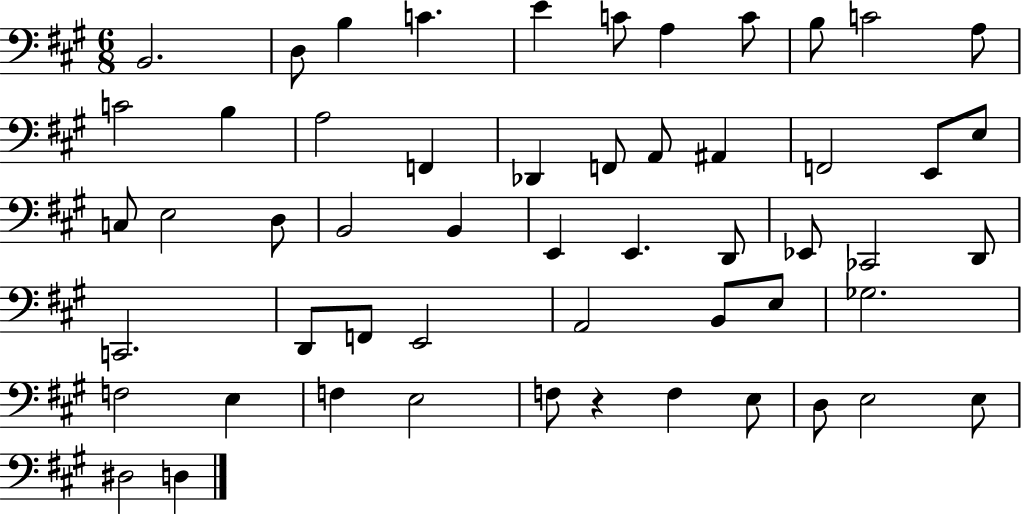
{
  \clef bass
  \numericTimeSignature
  \time 6/8
  \key a \major
  b,2. | d8 b4 c'4. | e'4 c'8 a4 c'8 | b8 c'2 a8 | \break c'2 b4 | a2 f,4 | des,4 f,8 a,8 ais,4 | f,2 e,8 e8 | \break c8 e2 d8 | b,2 b,4 | e,4 e,4. d,8 | ees,8 ces,2 d,8 | \break c,2. | d,8 f,8 e,2 | a,2 b,8 e8 | ges2. | \break f2 e4 | f4 e2 | f8 r4 f4 e8 | d8 e2 e8 | \break dis2 d4 | \bar "|."
}